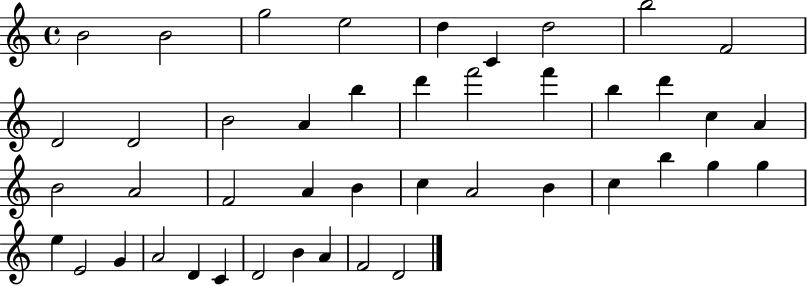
X:1
T:
M:C
L:1/8
K:C
B4 B4 | g4 e4 | d2 C2 d4 | b4 F4 |
D4 D4 | B4 A2 b2 | d'2 f'4 f'2 | b2 d'2 c2 A2 |
B4 A4 | F4 A2 B2 | c2 A4 B2 | c2 b2 g2 g2 |
e2 E4 G2 | A4 D2 C2 | D4 B2 A2 | F4 D4 |]